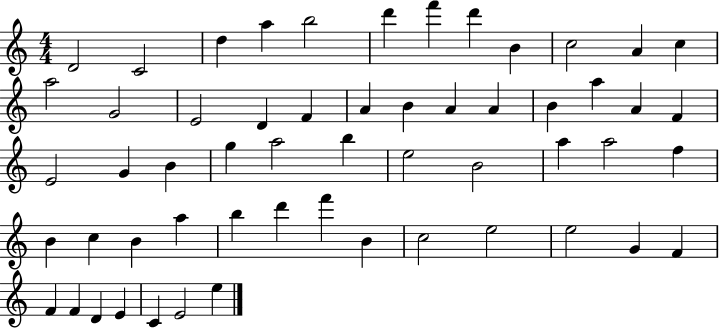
{
  \clef treble
  \numericTimeSignature
  \time 4/4
  \key c \major
  d'2 c'2 | d''4 a''4 b''2 | d'''4 f'''4 d'''4 b'4 | c''2 a'4 c''4 | \break a''2 g'2 | e'2 d'4 f'4 | a'4 b'4 a'4 a'4 | b'4 a''4 a'4 f'4 | \break e'2 g'4 b'4 | g''4 a''2 b''4 | e''2 b'2 | a''4 a''2 f''4 | \break b'4 c''4 b'4 a''4 | b''4 d'''4 f'''4 b'4 | c''2 e''2 | e''2 g'4 f'4 | \break f'4 f'4 d'4 e'4 | c'4 e'2 e''4 | \bar "|."
}